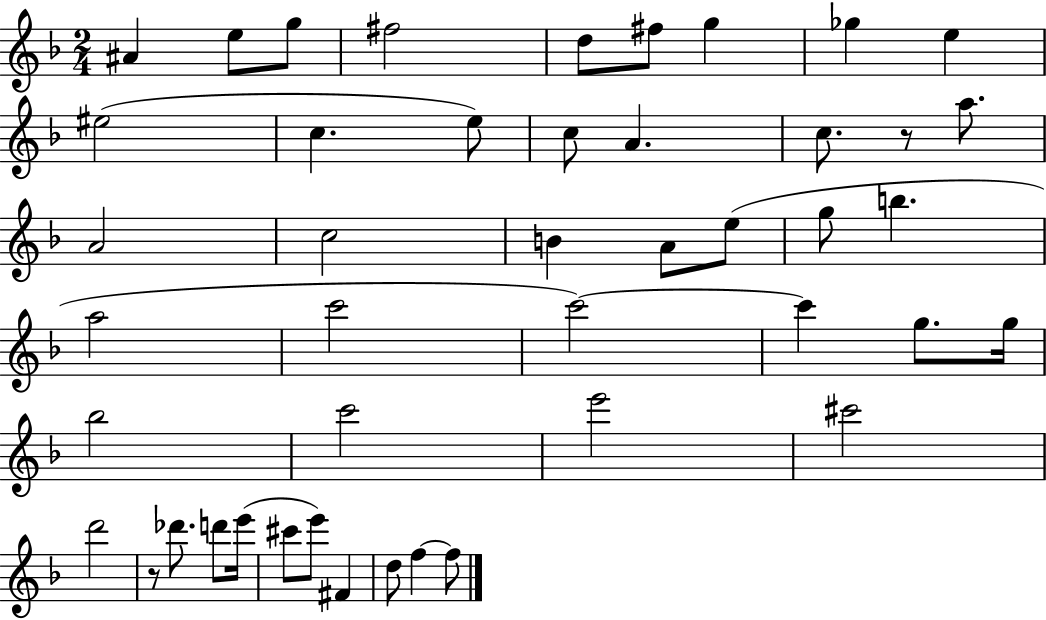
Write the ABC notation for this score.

X:1
T:
M:2/4
L:1/8
K:F
^A2 e g | ^f4 | d ^f g2 | _g2 e2 |
(^e4 | c3 e) | c A3 | c3/2 z a3/2 |
A4 | c4 | =B2 A (e | g =b3 |
a4 | c'4 | c'4-) | c'2 g3/2 g/2 |
b4 | c'4 | e'4 | ^c'4 |
d'4 | z _d'3/2 =d' (e'/2 | ^c' e') ^F2 | d f2- f |]